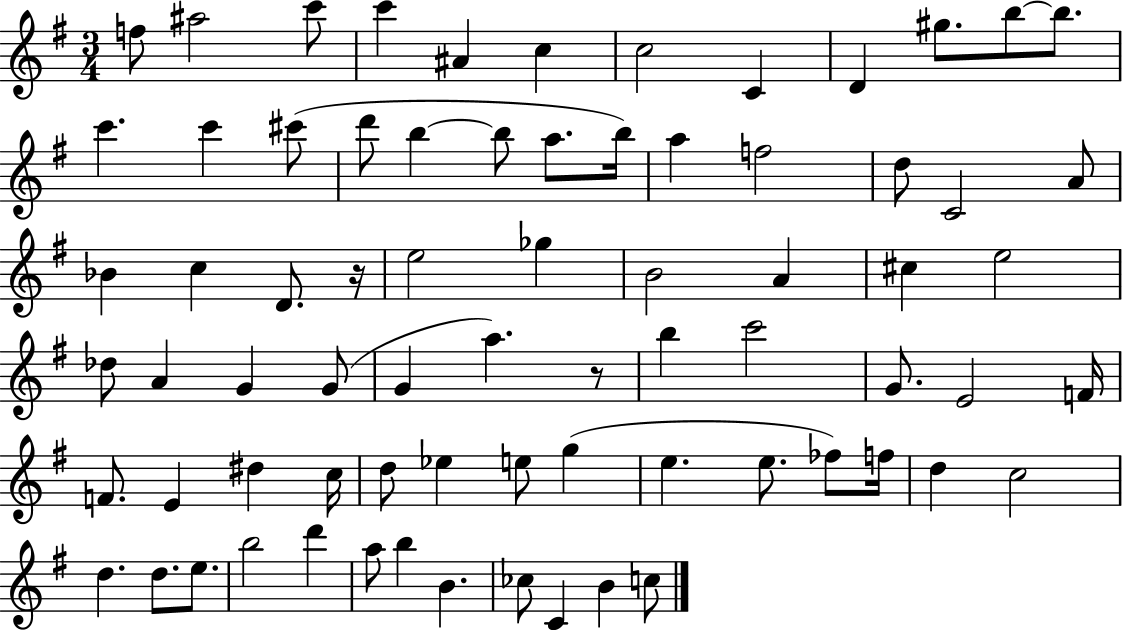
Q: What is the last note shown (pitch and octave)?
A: C5